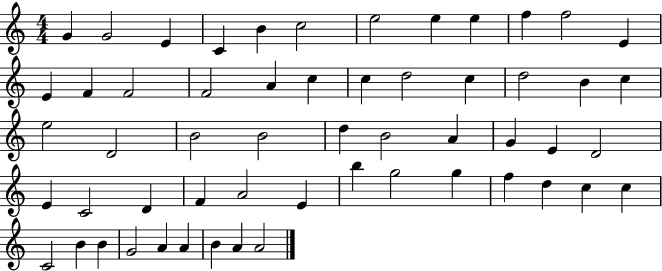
G4/q G4/h E4/q C4/q B4/q C5/h E5/h E5/q E5/q F5/q F5/h E4/q E4/q F4/q F4/h F4/h A4/q C5/q C5/q D5/h C5/q D5/h B4/q C5/q E5/h D4/h B4/h B4/h D5/q B4/h A4/q G4/q E4/q D4/h E4/q C4/h D4/q F4/q A4/h E4/q B5/q G5/h G5/q F5/q D5/q C5/q C5/q C4/h B4/q B4/q G4/h A4/q A4/q B4/q A4/q A4/h